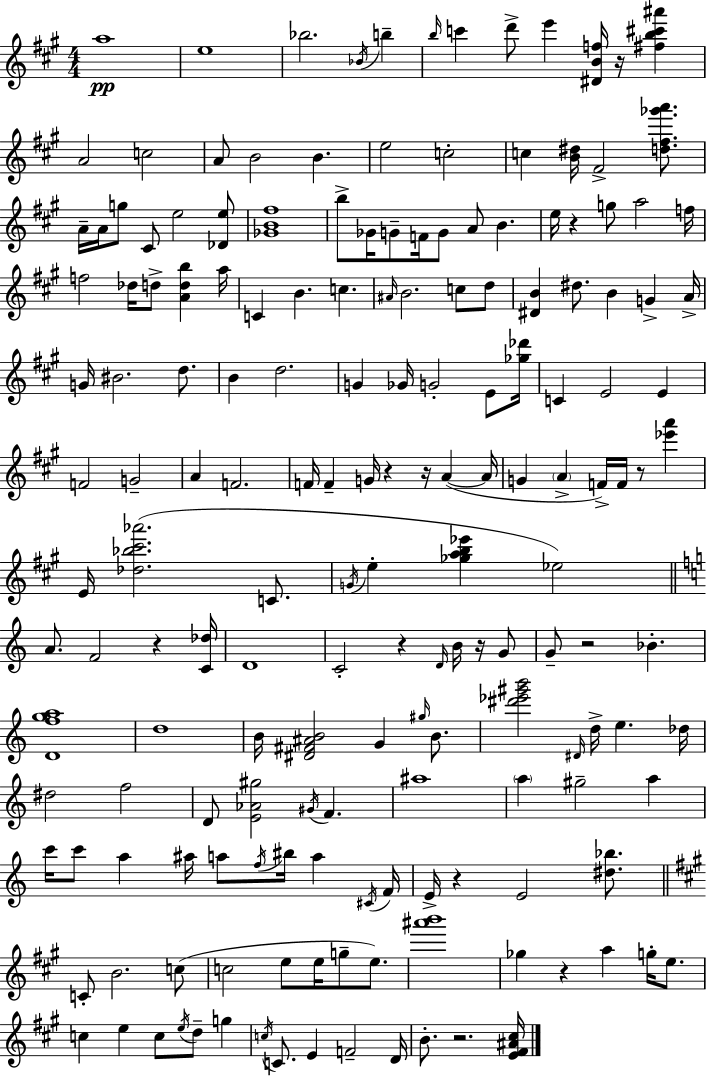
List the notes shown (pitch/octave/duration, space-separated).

A5/w E5/w Bb5/h. {Bb4/s} B5/q {B5/s} C6/q D6/e E6/q [D#4,B4,F5]/s R/s [F#5,B5,C#6,A#6]/q A4/h C5/h A4/e B4/h B4/q. E5/h C5/h C5/q [B4,D#5]/s F#4/h [D5,F#5,Gb6,A6]/e. A4/s A4/s G5/e C#4/e E5/h [Db4,E5]/e [Gb4,B4,F#5]/w B5/e Gb4/s G4/e F4/s G4/e A4/e B4/q. E5/s R/q G5/e A5/h F5/s F5/h Db5/s D5/e [A4,D5,B5]/q A5/s C4/q B4/q. C5/q. {A#4/s} B4/h. C5/e D5/e [D#4,B4]/q D#5/e. B4/q G4/q A4/s G4/s B#4/h. D5/e. B4/q D5/h. G4/q Gb4/s G4/h E4/e [Gb5,Db6]/s C4/q E4/h E4/q F4/h G4/h A4/q F4/h. F4/s F4/q G4/s R/q R/s A4/q A4/s G4/q A4/q F4/s F4/s R/e [Eb6,A6]/q E4/s [Db5,Bb5,C#6,Ab6]/h. C4/e. {G4/s} E5/q [Gb5,A5,B5,Eb6]/q Eb5/h A4/e. F4/h R/q [C4,Db5]/s D4/w C4/h R/q {D4/s} B4/s R/s G4/e G4/e R/h Bb4/q. [D4,F5,G5,A5]/w D5/w B4/s [D#4,F#4,A#4,B4]/h G4/q {G#5/s} B4/e. [D#6,Eb6,G#6,B6]/h {D#4/s} D5/s E5/q. Db5/s D#5/h F5/h D4/e [E4,Ab4,G#5]/h {G#4/s} F4/q. A#5/w A5/q G#5/h A5/q C6/s C6/e A5/q A#5/s A5/e {F5/s} B#5/s A5/q {C#4/s} F4/s E4/s R/q E4/h [D#5,Bb5]/e. C4/e B4/h. C5/e C5/h E5/e E5/s G5/e E5/e. [A#6,B6]/w Gb5/q R/q A5/q G5/s E5/e. C5/q E5/q C5/e {E5/s} D5/e G5/q {C5/s} C4/e. E4/q F4/h D4/s B4/e. R/h. [E4,F#4,A#4,C#5]/s